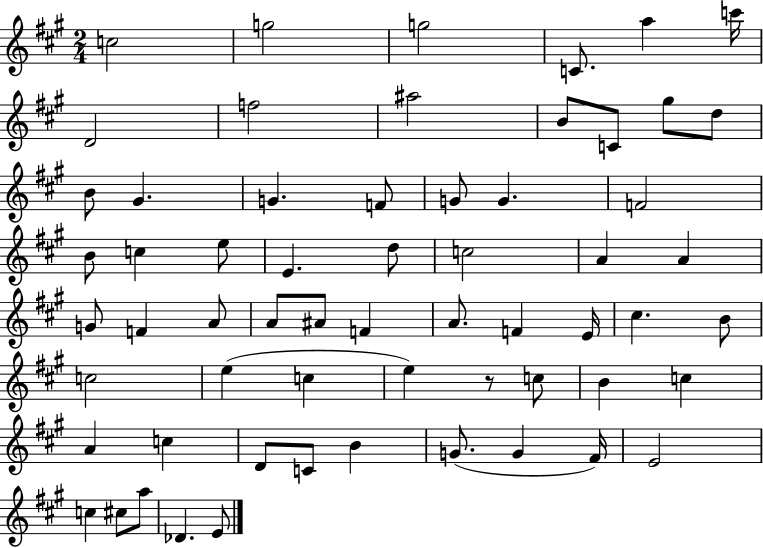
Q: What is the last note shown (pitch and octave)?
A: E4